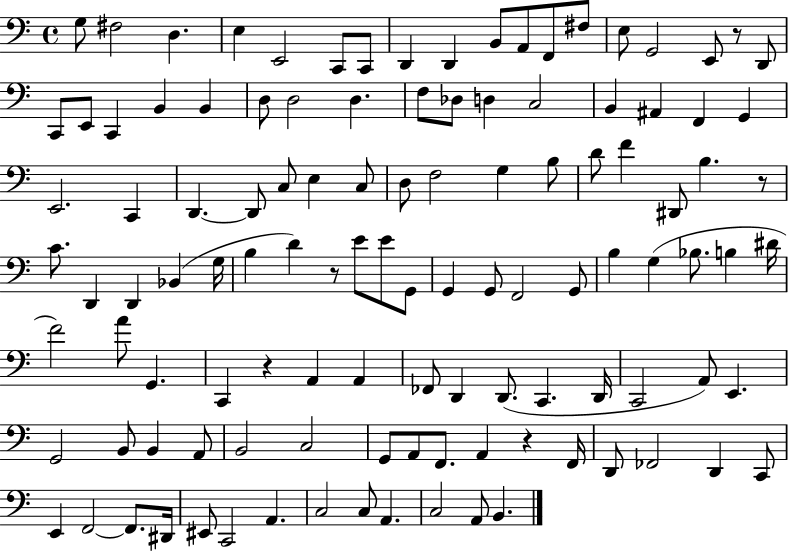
X:1
T:
M:C
L:1/8
K:C clef=bass
G, ^F,4 D,3 | E,2 E,,4 C,, C,, | D,,2 D,,2 B,, A,, F,, ^F, | E, G,,4 E,, z D,, |
C,, E,, C,,2 B,,2 B,,2 | D, D,4 D,3 | F, _D, =D,2 C,4 | B,,2 ^A,,2 F,,2 G,,2 |
E,,6 C,,2 | D,,3- D,, C, E,2 C, | D, F,4 G,2 B, | D F2 ^D,, B,3 z |
C3/2 D,,2 D,,2 (_B,,2 G,/2 | B,2 D2) z E E G,, | G,,2 G,, F,,4 G,, | B,2 (G,2 _B,3/2 =B,2 ^D/2 |
F4) A G,,3 | C,,2 z2 A,,2 A,,2 | _F,, D,,2 (D,,3/2 C,,3 D,,/2 | C,,4 A,,) E,,3 |
G,,4 B,, B,,2 A,, | B,,4 C,4 | G,, A,, F,,3/2 A,,2 z2 F,,/2 | D,, _F,,4 D,,2 C,, |
E,,2 F,,4- F,,3/2 ^D,,/2 | ^E,, C,,4 A,,3 | C,4 C, A,,3 | C,4 A,, B,,3 |]